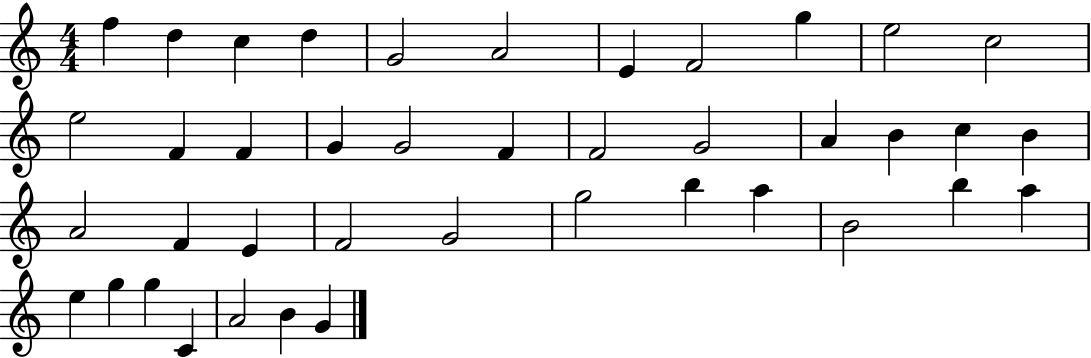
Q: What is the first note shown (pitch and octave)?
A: F5